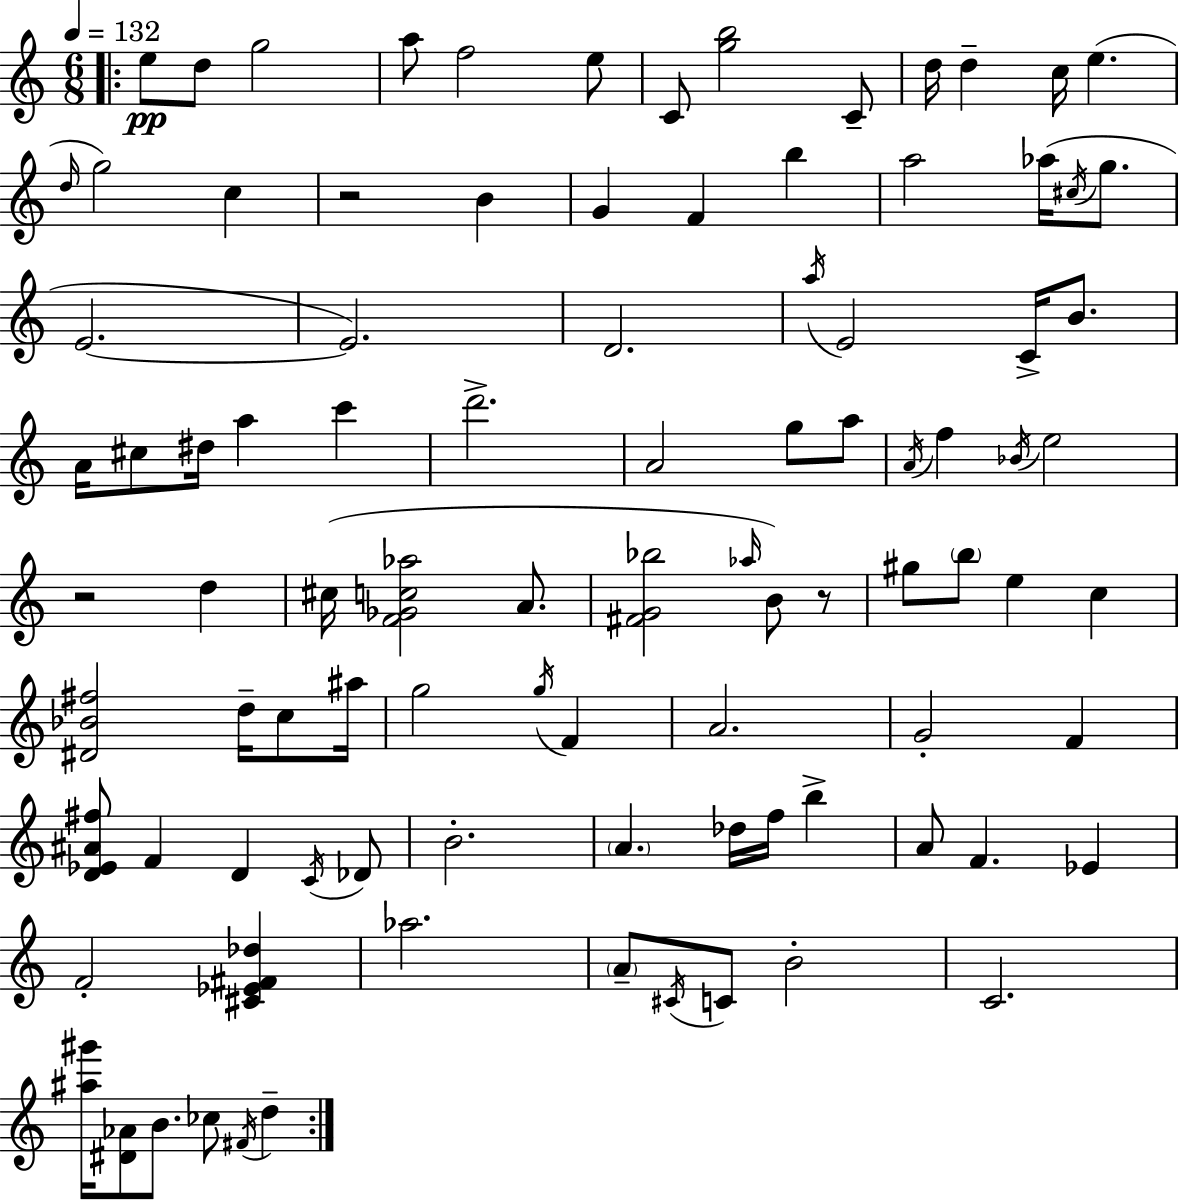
X:1
T:
M:6/8
L:1/8
Q:1/4=132
K:Am
|: !pp!e d g4 | a f4 e | C [gb]4 !tenuto!C | d/2 !tenuto!d2 c/2 (e3 |
{d/2} g4) c2 | z4 B2 | G2 F2 b2 | a4 (_a/2 {/^c/2} g3/2 |
E6- | E6) | D6 | {/a/2} E4 !accent!C/2 B3/2 |
A/2 ^c ^d/2 a2 =c'2 | !accent!d'6 | A4 g a | {/A/2} f2 {/_B/2} e4 |
z4 d2 | (^c/2 [F_G=c_a]4 =A3/2 | [^FG_b]4 {_a/2} =B) z | ^g b e2 c2 |
[^D_B^f]4 !tenuto!=d/2 c ^a/2 | g4 {/g/2} F2 | A6 | .G4 F2 |
[D_E^A^f] =F2 D2 {/C/2} _D | .B6 | A3 _d/2 f/2 !accent!b2 | A F3 _E2 |
.F4 [^C_E^F_d]2 | _a6 | !tenuto!A {/^C/2} =C .B4 | C6 |
[^a^g']/2 [^D_A] B3/2 _c {/^F/2} !tenuto!=d2 :|